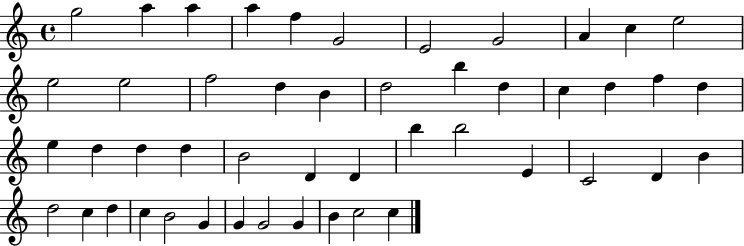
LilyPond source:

{
  \clef treble
  \time 4/4
  \defaultTimeSignature
  \key c \major
  g''2 a''4 a''4 | a''4 f''4 g'2 | e'2 g'2 | a'4 c''4 e''2 | \break e''2 e''2 | f''2 d''4 b'4 | d''2 b''4 d''4 | c''4 d''4 f''4 d''4 | \break e''4 d''4 d''4 d''4 | b'2 d'4 d'4 | b''4 b''2 e'4 | c'2 d'4 b'4 | \break d''2 c''4 d''4 | c''4 b'2 g'4 | g'4 g'2 g'4 | b'4 c''2 c''4 | \break \bar "|."
}